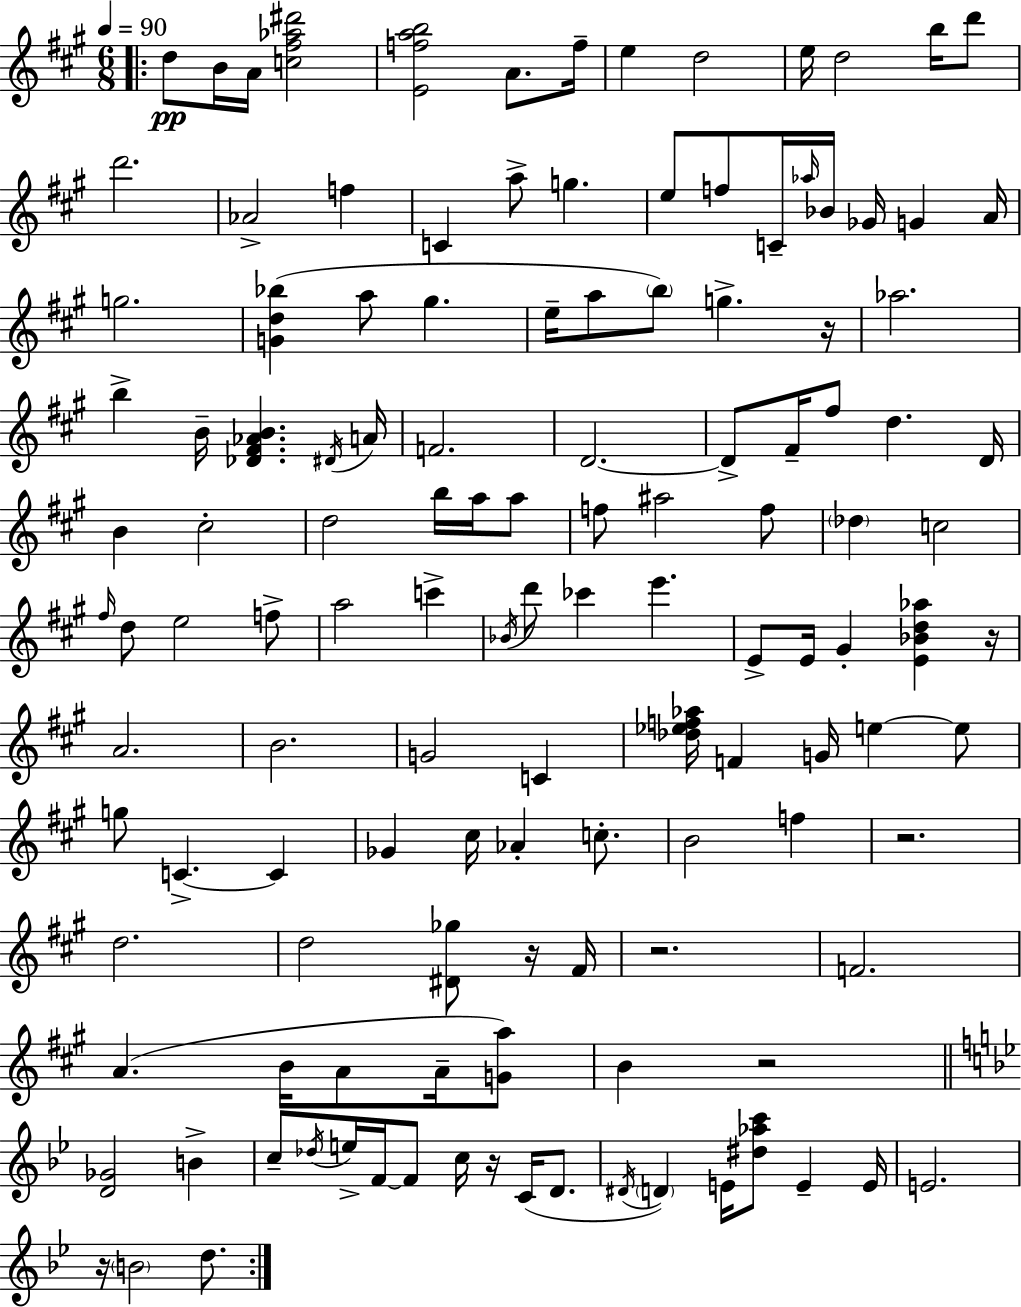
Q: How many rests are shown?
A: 8